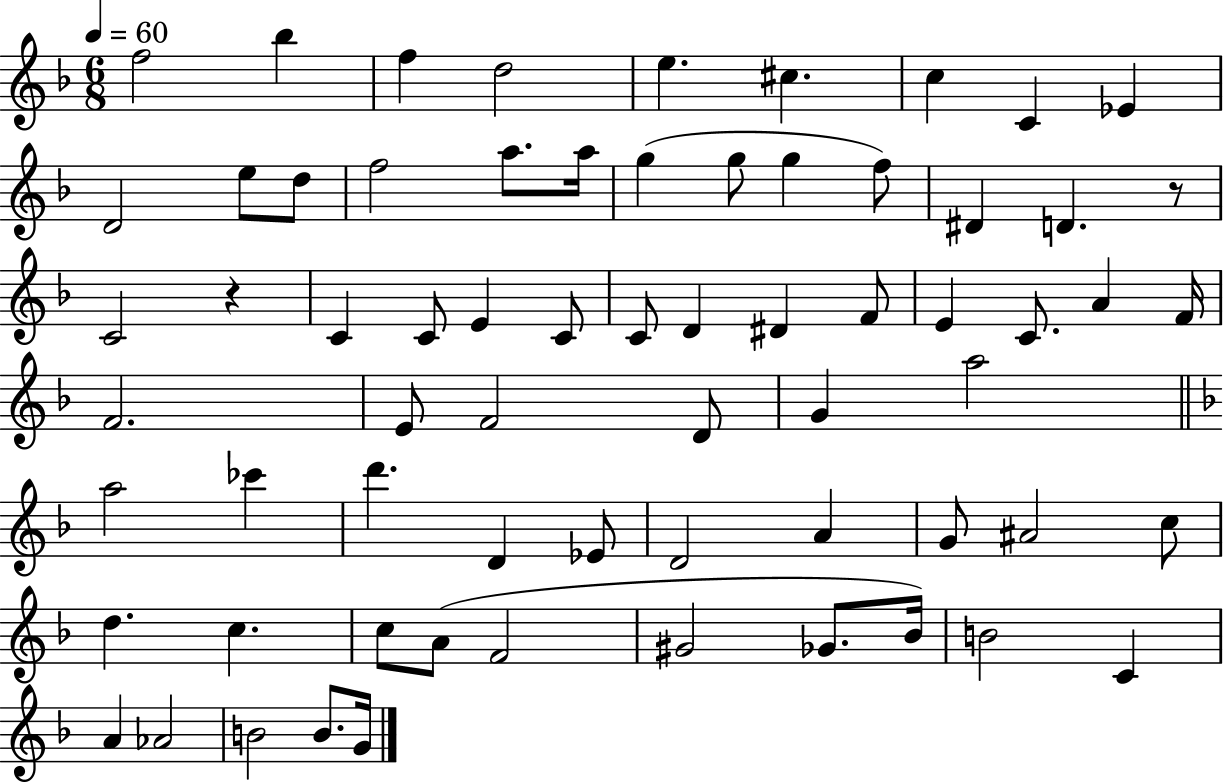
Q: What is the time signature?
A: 6/8